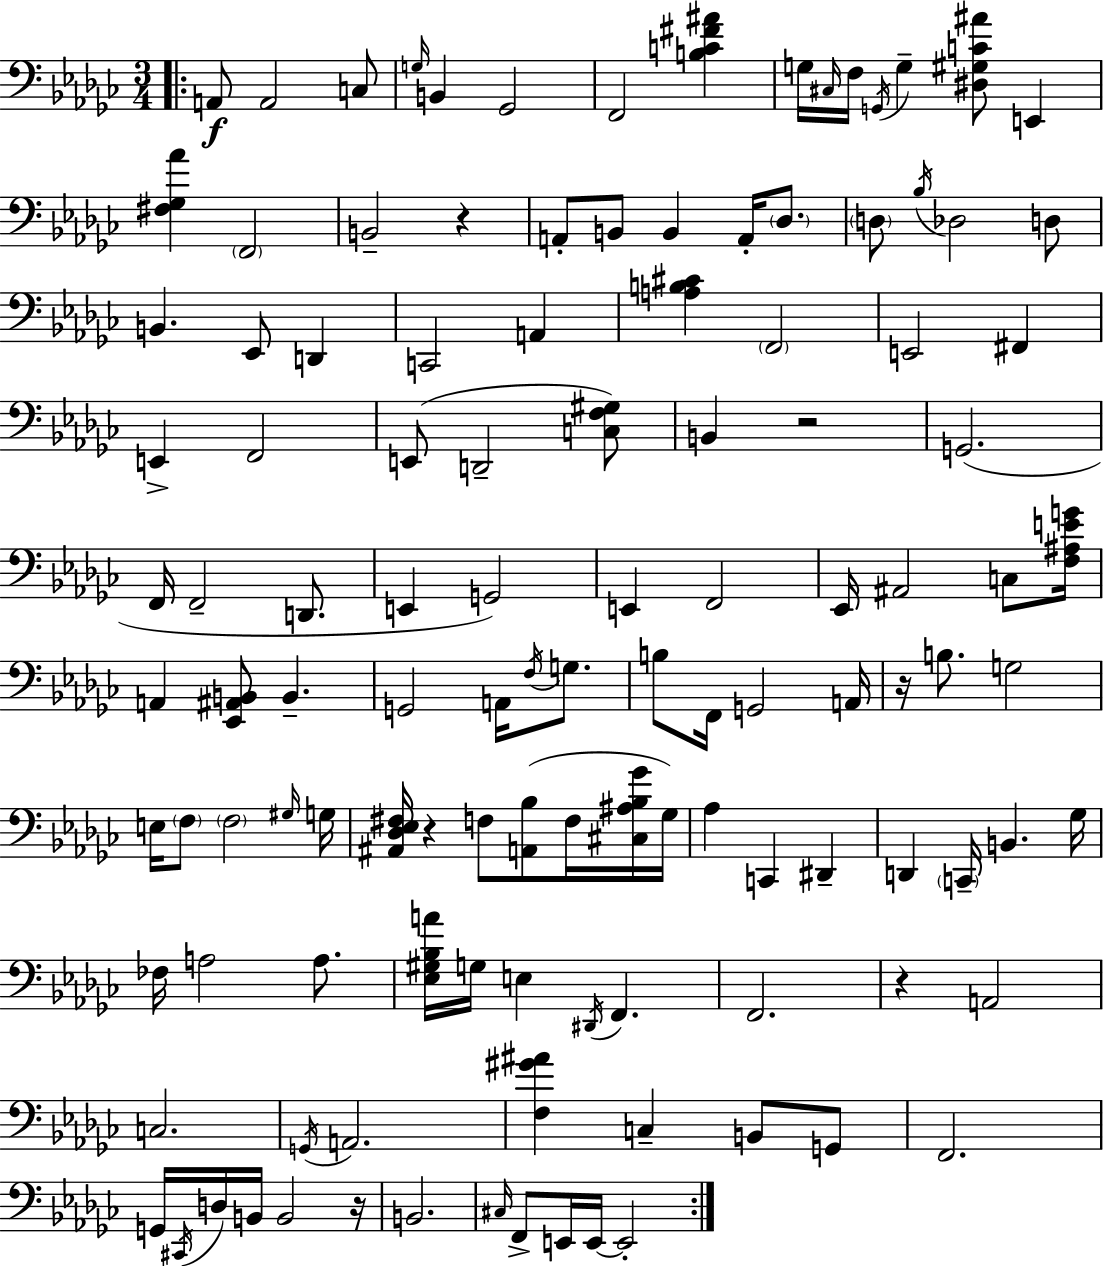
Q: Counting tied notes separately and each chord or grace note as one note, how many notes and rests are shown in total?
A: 120